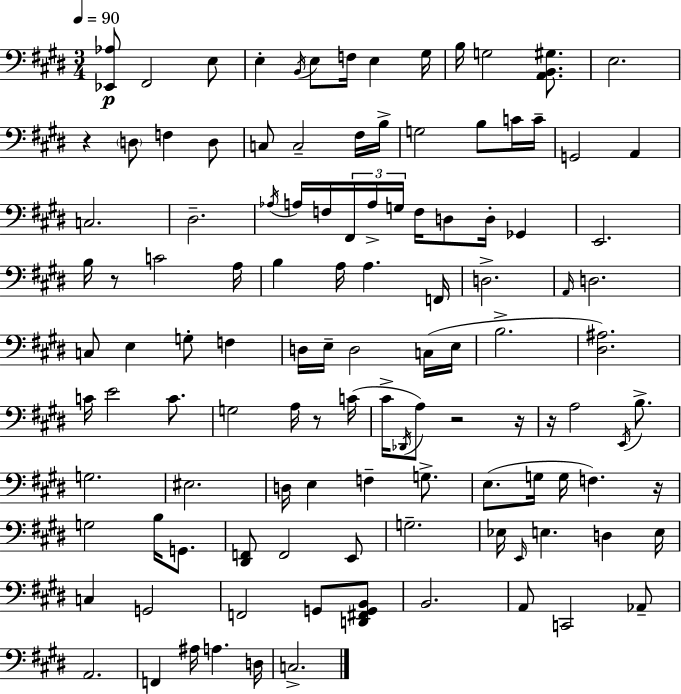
{
  \clef bass
  \numericTimeSignature
  \time 3/4
  \key e \major
  \tempo 4 = 90
  <ees, aes>8\p fis,2 e8 | e4-. \acciaccatura { b,16 } e8 f16 e4 gis16 | b16 g2 <a, b, gis>8. | e2. | \break r4 \parenthesize d8 f4 d8 | c8 c2-- fis16 b16-> | g2 b8 c'16 c'16-- | g,2 a,4 | \break c2. | dis2.-- | \acciaccatura { aes16 } a16 f16 \tuplet 3/2 { fis,16 a16-> g16 } f16 d8 d16-. ges,4 | e,2. | \break b16 r8 c'2 a16 | b4 a16 a4. f,16 | d2.-> | \grace { a,16 } d2. | \break c8 e4 g8-. f4 | d16 e16-- d2 c16( e16 | b2.-> | <dis ais>2.) | \break c'16 e'2 c'8. | g2 a16 r8 c'16( | cis'16-> \acciaccatura { des,16 } a8) r2 r16 | r16 a2 \acciaccatura { e,16 } b8.-> | \break g2. | eis2. | d16 e4 f4-- g8.-> | e8.( g16 g16 f4.) r16 | \break g2 b16 g,8. | <dis, f,>8 f,2 e,8 | g2.-- | ees16 \grace { e,16 } e4. d4 e16 | \break c4 g,2 | f,2 g,8 <d, fis, g, b,>8 | b,2. | a,8 c,2 aes,8-- | \break a,2. | f,4 ais16 a4. d16 | c2.-> | \bar "|."
}